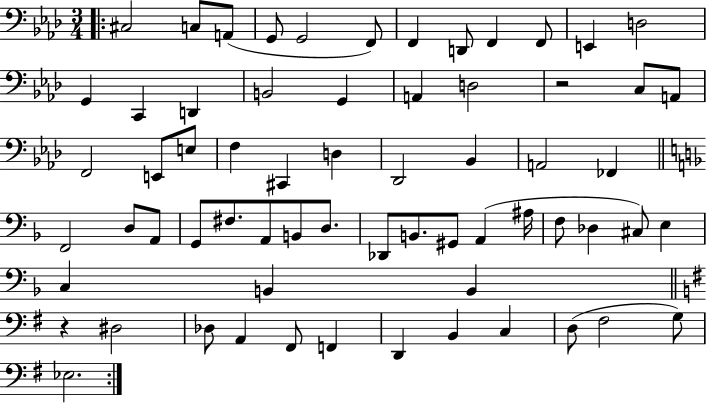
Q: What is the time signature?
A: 3/4